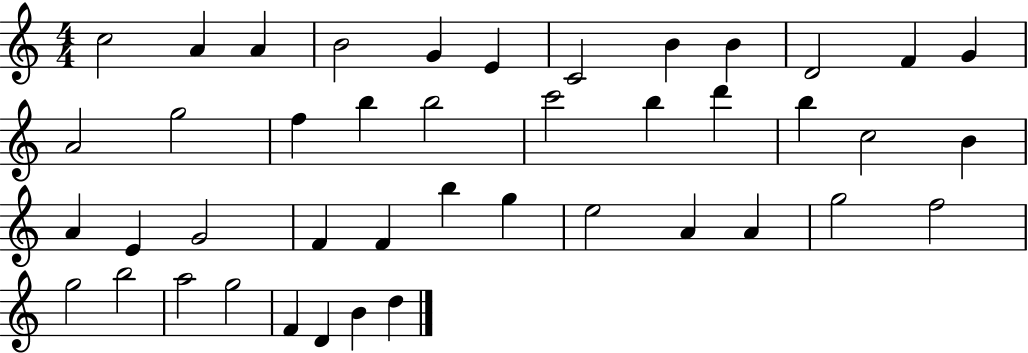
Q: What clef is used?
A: treble